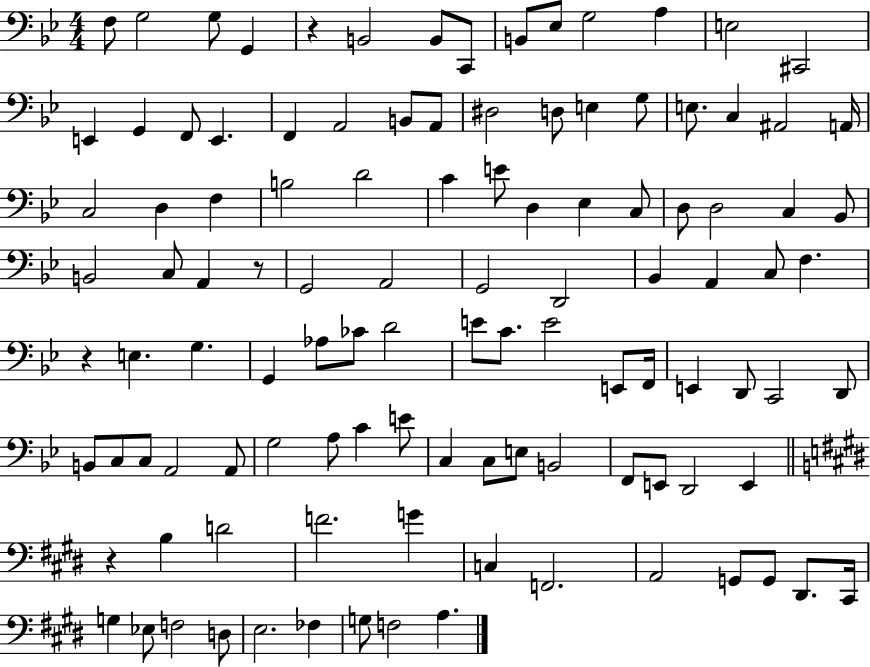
{
  \clef bass
  \numericTimeSignature
  \time 4/4
  \key bes \major
  f8 g2 g8 g,4 | r4 b,2 b,8 c,8 | b,8 ees8 g2 a4 | e2 cis,2 | \break e,4 g,4 f,8 e,4. | f,4 a,2 b,8 a,8 | dis2 d8 e4 g8 | e8. c4 ais,2 a,16 | \break c2 d4 f4 | b2 d'2 | c'4 e'8 d4 ees4 c8 | d8 d2 c4 bes,8 | \break b,2 c8 a,4 r8 | g,2 a,2 | g,2 d,2 | bes,4 a,4 c8 f4. | \break r4 e4. g4. | g,4 aes8 ces'8 d'2 | e'8 c'8. e'2 e,8 f,16 | e,4 d,8 c,2 d,8 | \break b,8 c8 c8 a,2 a,8 | g2 a8 c'4 e'8 | c4 c8 e8 b,2 | f,8 e,8 d,2 e,4 | \break \bar "||" \break \key e \major r4 b4 d'2 | f'2. g'4 | c4 f,2. | a,2 g,8 g,8 dis,8. cis,16 | \break g4 ees8 f2 d8 | e2. fes4 | g8 f2 a4. | \bar "|."
}